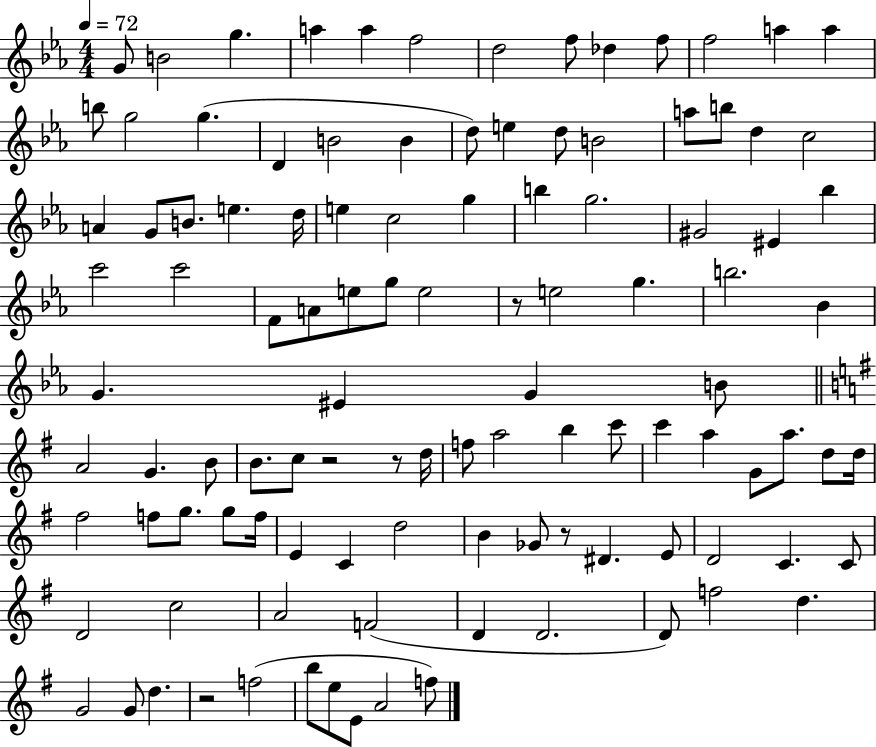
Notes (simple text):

G4/e B4/h G5/q. A5/q A5/q F5/h D5/h F5/e Db5/q F5/e F5/h A5/q A5/q B5/e G5/h G5/q. D4/q B4/h B4/q D5/e E5/q D5/e B4/h A5/e B5/e D5/q C5/h A4/q G4/e B4/e. E5/q. D5/s E5/q C5/h G5/q B5/q G5/h. G#4/h E#4/q Bb5/q C6/h C6/h F4/e A4/e E5/e G5/e E5/h R/e E5/h G5/q. B5/h. Bb4/q G4/q. E#4/q G4/q B4/e A4/h G4/q. B4/e B4/e. C5/e R/h R/e D5/s F5/e A5/h B5/q C6/e C6/q A5/q G4/e A5/e. D5/e D5/s F#5/h F5/e G5/e. G5/e F5/s E4/q C4/q D5/h B4/q Gb4/e R/e D#4/q. E4/e D4/h C4/q. C4/e D4/h C5/h A4/h F4/h D4/q D4/h. D4/e F5/h D5/q. G4/h G4/e D5/q. R/h F5/h B5/e E5/e E4/e A4/h F5/e